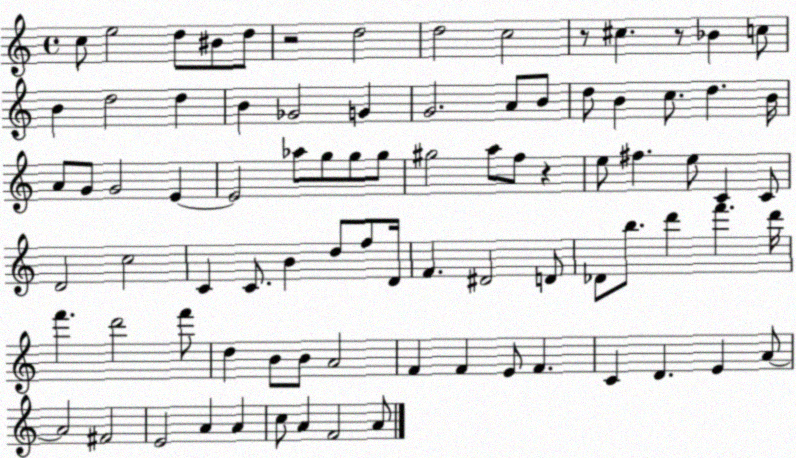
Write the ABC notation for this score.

X:1
T:
M:C
L:1/8
K:C
c e4 d ^B d | z4 d4 | d4 c4 | z ^c3 z _B2 =c |
B2 d4 d2 | B2 _G4 =G2 | G6 A B | d B2 c3/2 d3 B/2 |
A G G4 E2- | E4 _a g g g | ^g4 a f z2 | e ^f3 e C2 C |
D4 c4 | C2 C3/2 B2 d f D/2 | F3 ^D4 =D | _D b3/2 =d'2 f'3 =d'/2 |
f'3 d'4 f' | d2 B B A4 | F2 F2 E F3 | C2 D3 E2 A- |
A4 ^F4 | E4 A2 A2 | c A2 F4 A |]